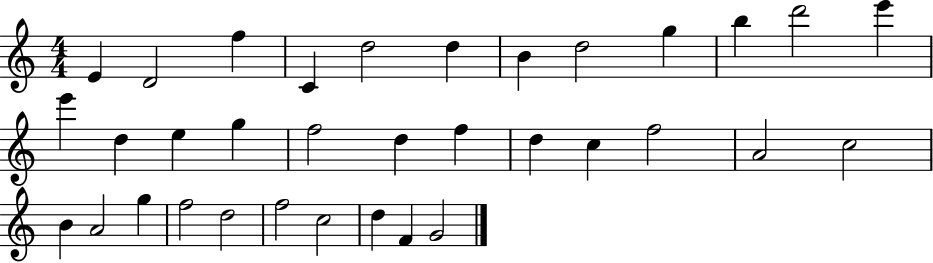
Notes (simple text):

E4/q D4/h F5/q C4/q D5/h D5/q B4/q D5/h G5/q B5/q D6/h E6/q E6/q D5/q E5/q G5/q F5/h D5/q F5/q D5/q C5/q F5/h A4/h C5/h B4/q A4/h G5/q F5/h D5/h F5/h C5/h D5/q F4/q G4/h